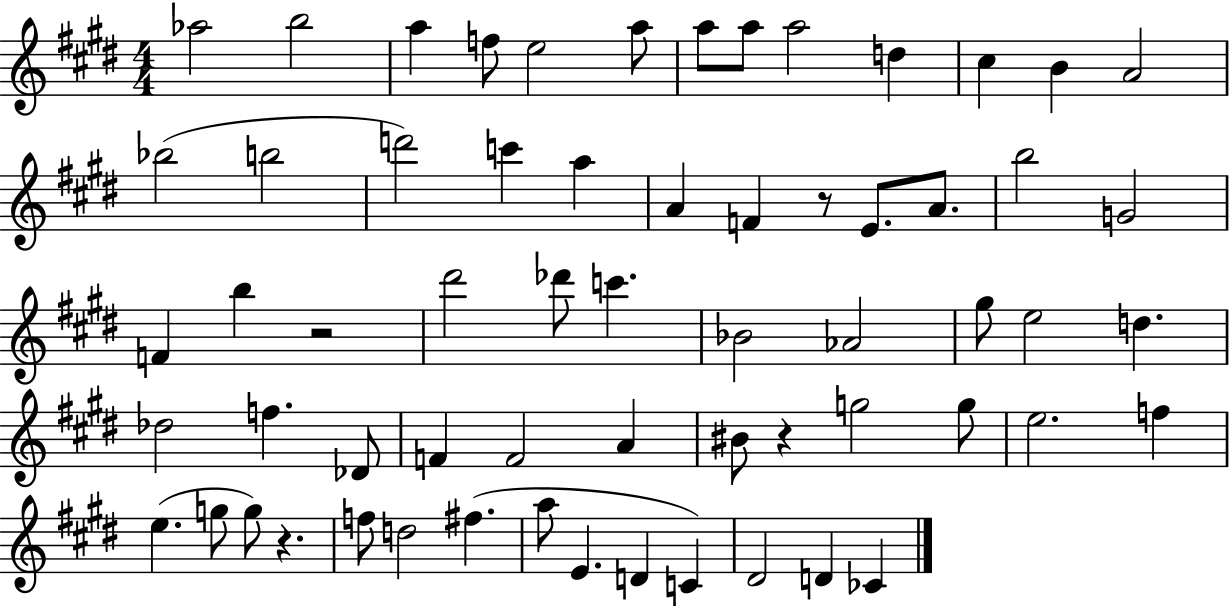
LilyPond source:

{
  \clef treble
  \numericTimeSignature
  \time 4/4
  \key e \major
  aes''2 b''2 | a''4 f''8 e''2 a''8 | a''8 a''8 a''2 d''4 | cis''4 b'4 a'2 | \break bes''2( b''2 | d'''2) c'''4 a''4 | a'4 f'4 r8 e'8. a'8. | b''2 g'2 | \break f'4 b''4 r2 | dis'''2 des'''8 c'''4. | bes'2 aes'2 | gis''8 e''2 d''4. | \break des''2 f''4. des'8 | f'4 f'2 a'4 | bis'8 r4 g''2 g''8 | e''2. f''4 | \break e''4.( g''8 g''8) r4. | f''8 d''2 fis''4.( | a''8 e'4. d'4 c'4) | dis'2 d'4 ces'4 | \break \bar "|."
}